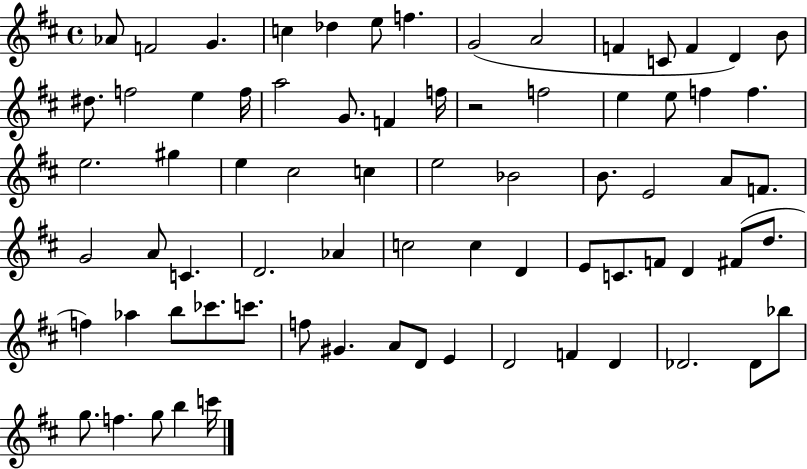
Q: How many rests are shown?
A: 1